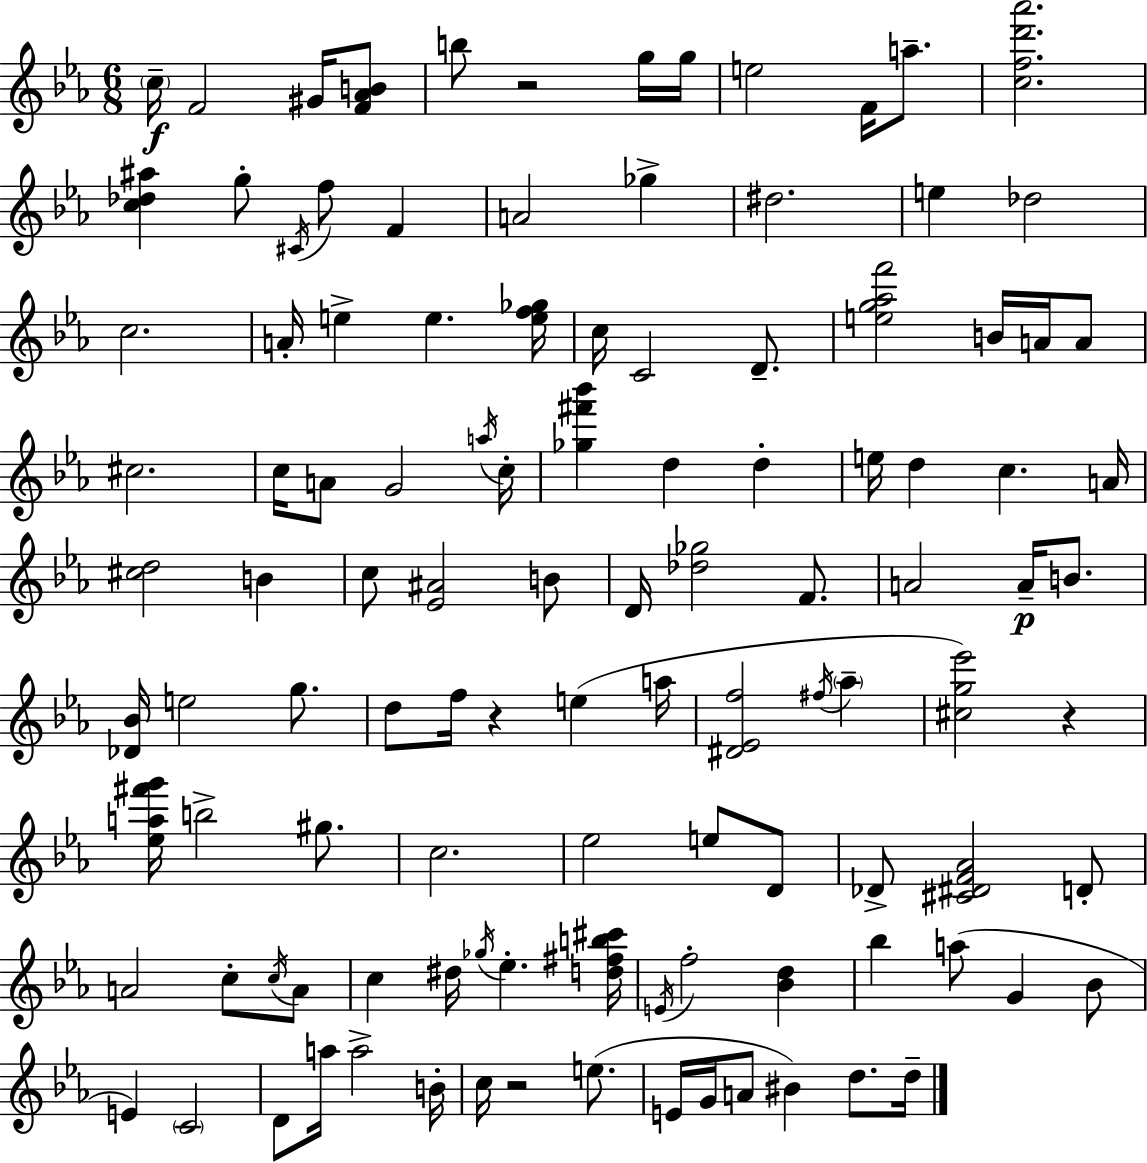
C5/s F4/h G#4/s [F4,Ab4,B4]/e B5/e R/h G5/s G5/s E5/h F4/s A5/e. [C5,F5,D6,Ab6]/h. [C5,Db5,A#5]/q G5/e {C#4/s} F5/e F4/q A4/h Gb5/q D#5/h. E5/q Db5/h C5/h. A4/s E5/q E5/q. [E5,F5,Gb5]/s C5/s C4/h D4/e. [E5,G5,Ab5,F6]/h B4/s A4/s A4/e C#5/h. C5/s A4/e G4/h {A5/s} C5/s [Gb5,F#6,Bb6]/q D5/q D5/q E5/s D5/q C5/q. A4/s [C#5,D5]/h B4/q C5/e [Eb4,A#4]/h B4/e D4/s [Db5,Gb5]/h F4/e. A4/h A4/s B4/e. [Db4,Bb4]/s E5/h G5/e. D5/e F5/s R/q E5/q A5/s [D#4,Eb4,F5]/h {F#5/s} Ab5/q [C#5,G5,Eb6]/h R/q [Eb5,A5,F#6,G6]/s B5/h G#5/e. C5/h. Eb5/h E5/e D4/e Db4/e [C#4,D#4,F4,Ab4]/h D4/e A4/h C5/e {C5/s} A4/e C5/q D#5/s {Gb5/s} Eb5/q. [D5,F#5,B5,C#6]/s {E4/s} F5/h [Bb4,D5]/q Bb5/q A5/e G4/q Bb4/e E4/q C4/h D4/e A5/s A5/h B4/s C5/s R/h E5/e. E4/s G4/s A4/e B#4/q D5/e. D5/s